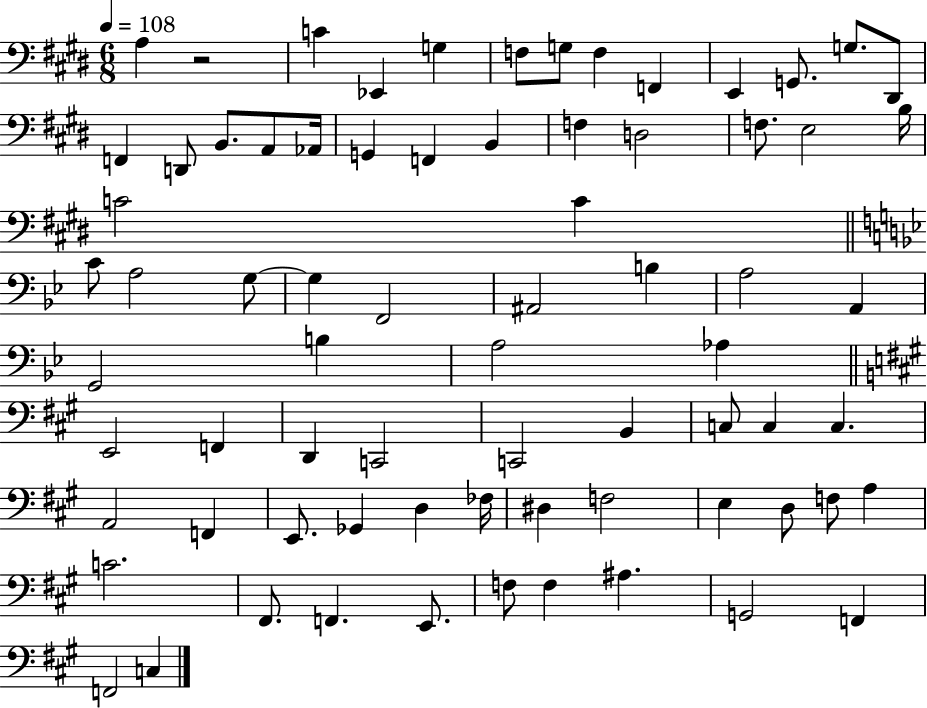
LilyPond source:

{
  \clef bass
  \numericTimeSignature
  \time 6/8
  \key e \major
  \tempo 4 = 108
  a4 r2 | c'4 ees,4 g4 | f8 g8 f4 f,4 | e,4 g,8. g8. dis,8 | \break f,4 d,8 b,8. a,8 aes,16 | g,4 f,4 b,4 | f4 d2 | f8. e2 b16 | \break c'2 c'4 | \bar "||" \break \key g \minor c'8 a2 g8~ | g4 f,2 | ais,2 b4 | a2 a,4 | \break g,2 b4 | a2 aes4 | \bar "||" \break \key a \major e,2 f,4 | d,4 c,2 | c,2 b,4 | c8 c4 c4. | \break a,2 f,4 | e,8. ges,4 d4 fes16 | dis4 f2 | e4 d8 f8 a4 | \break c'2. | fis,8. f,4. e,8. | f8 f4 ais4. | g,2 f,4 | \break f,2 c4 | \bar "|."
}